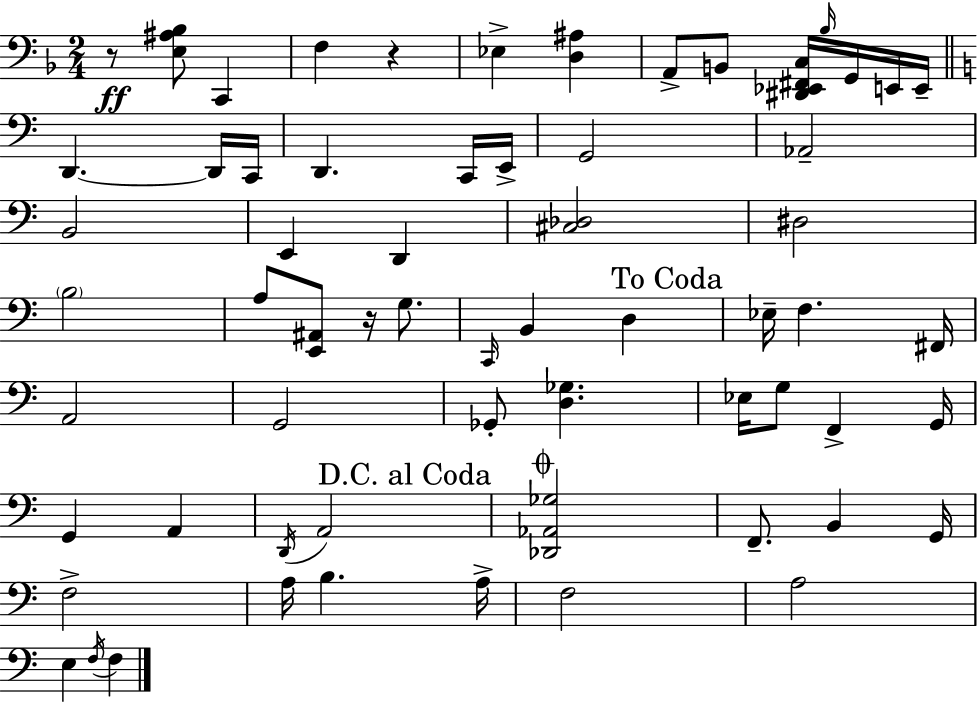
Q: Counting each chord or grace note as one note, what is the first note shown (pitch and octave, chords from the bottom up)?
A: [E3,A#3,Bb3]